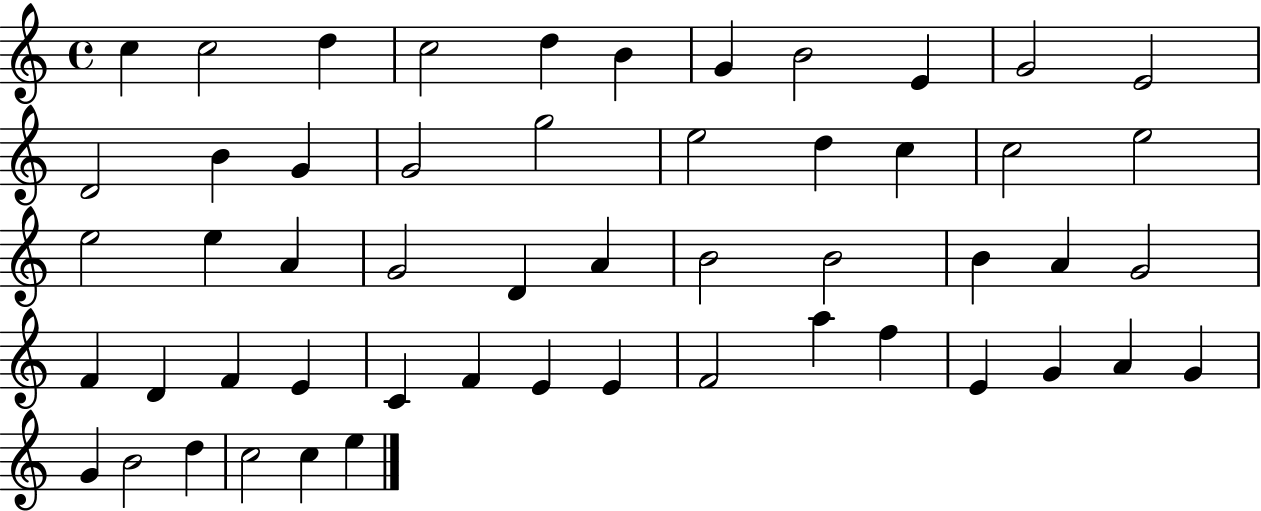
X:1
T:
M:C
L:1/8
K:C
c2 c4 d2 | c4 d2 B2 | G2 B4 E2 | G4 E4 |
D4 B2 G2 | G4 g4 | e4 d2 c2 | c4 e4 |
e4 e2 A2 | G4 D2 A2 | B4 B4 | B2 A2 G4 |
F2 D2 F2 E2 | C2 F2 E2 E2 | F4 a2 f2 | E2 G2 A2 G2 |
G2 B4 d2 | c4 c2 e2 |]